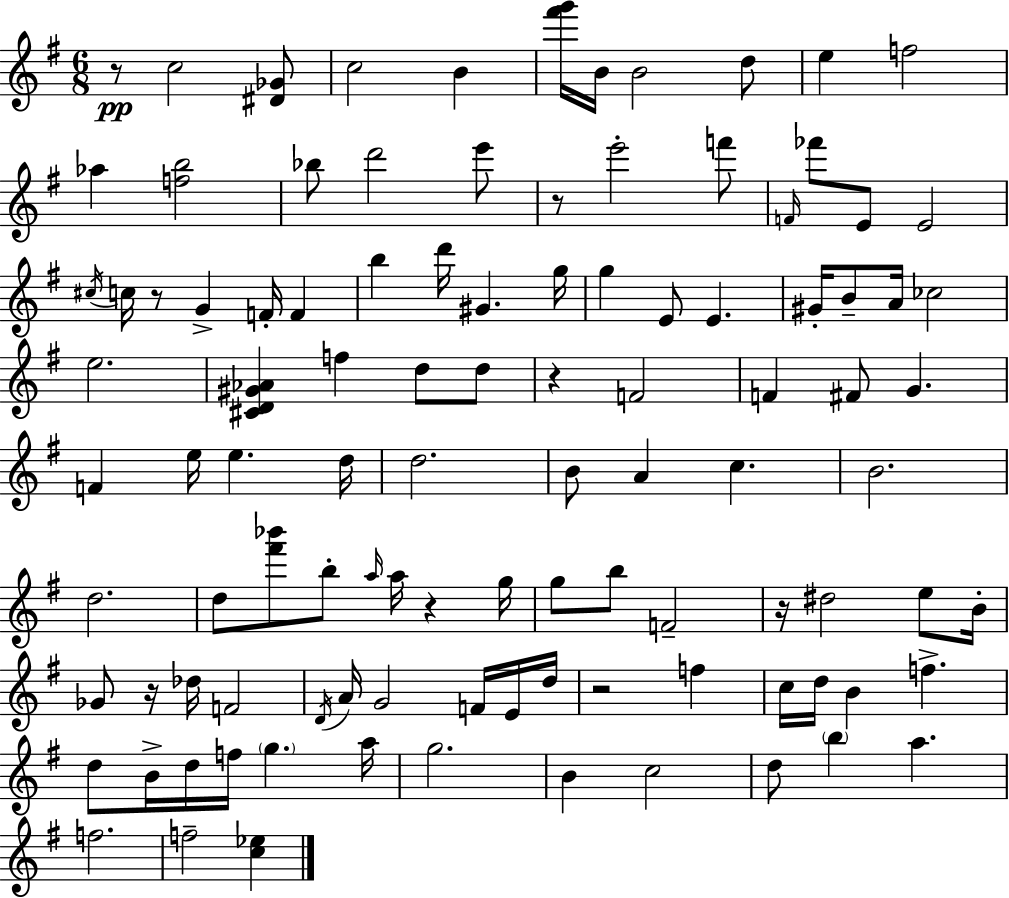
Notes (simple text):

R/e C5/h [D#4,Gb4]/e C5/h B4/q [F#6,G6]/s B4/s B4/h D5/e E5/q F5/h Ab5/q [F5,B5]/h Bb5/e D6/h E6/e R/e E6/h F6/e {F4/s} Fb6/e E4/e E4/h {C#5/s} C5/s R/e G4/q F4/s F4/q B5/q D6/s G#4/q. G5/s G5/q E4/e E4/q. G#4/s B4/e A4/s Cb5/h E5/h. [C#4,D4,G#4,Ab4]/q F5/q D5/e D5/e R/q F4/h F4/q F#4/e G4/q. F4/q E5/s E5/q. D5/s D5/h. B4/e A4/q C5/q. B4/h. D5/h. D5/e [F#6,Bb6]/e B5/e {A5/s} A5/s R/q G5/s G5/e B5/e F4/h R/s D#5/h E5/e B4/s Gb4/e R/s Db5/s F4/h {D4/s} A4/s G4/h F4/s E4/s D5/s R/h F5/q C5/s D5/s B4/q F5/q. D5/e B4/s D5/s F5/s G5/q. A5/s G5/h. B4/q C5/h D5/e B5/q A5/q. F5/h. F5/h [C5,Eb5]/q